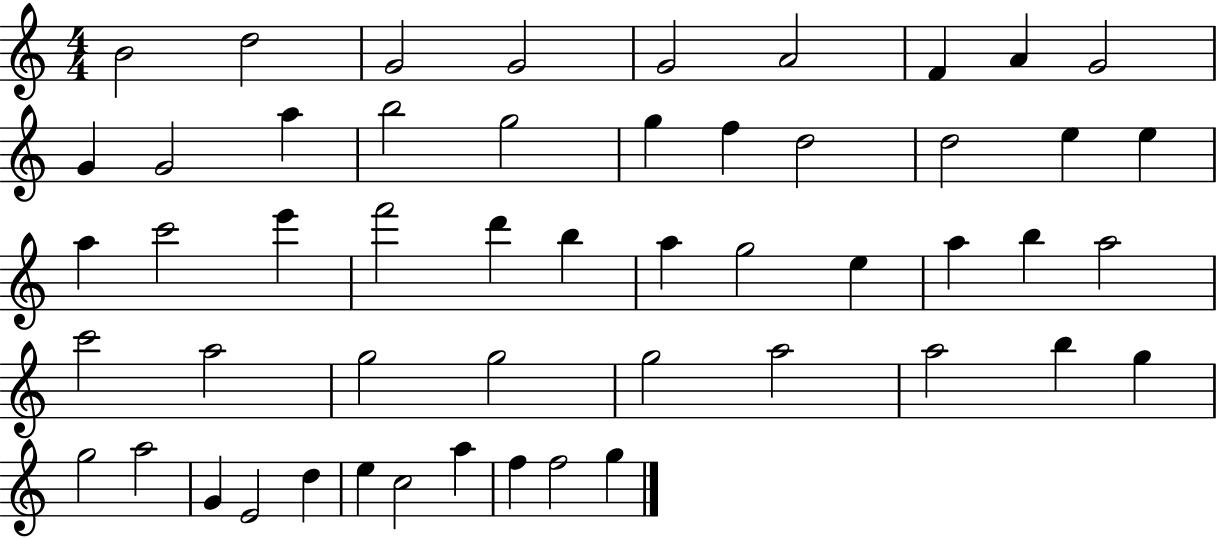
B4/h D5/h G4/h G4/h G4/h A4/h F4/q A4/q G4/h G4/q G4/h A5/q B5/h G5/h G5/q F5/q D5/h D5/h E5/q E5/q A5/q C6/h E6/q F6/h D6/q B5/q A5/q G5/h E5/q A5/q B5/q A5/h C6/h A5/h G5/h G5/h G5/h A5/h A5/h B5/q G5/q G5/h A5/h G4/q E4/h D5/q E5/q C5/h A5/q F5/q F5/h G5/q